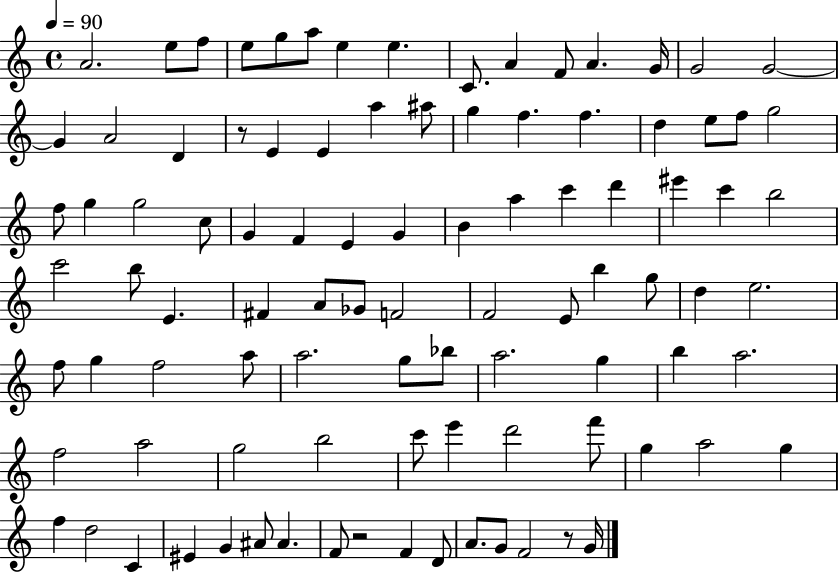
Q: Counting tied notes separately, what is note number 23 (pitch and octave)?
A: G5